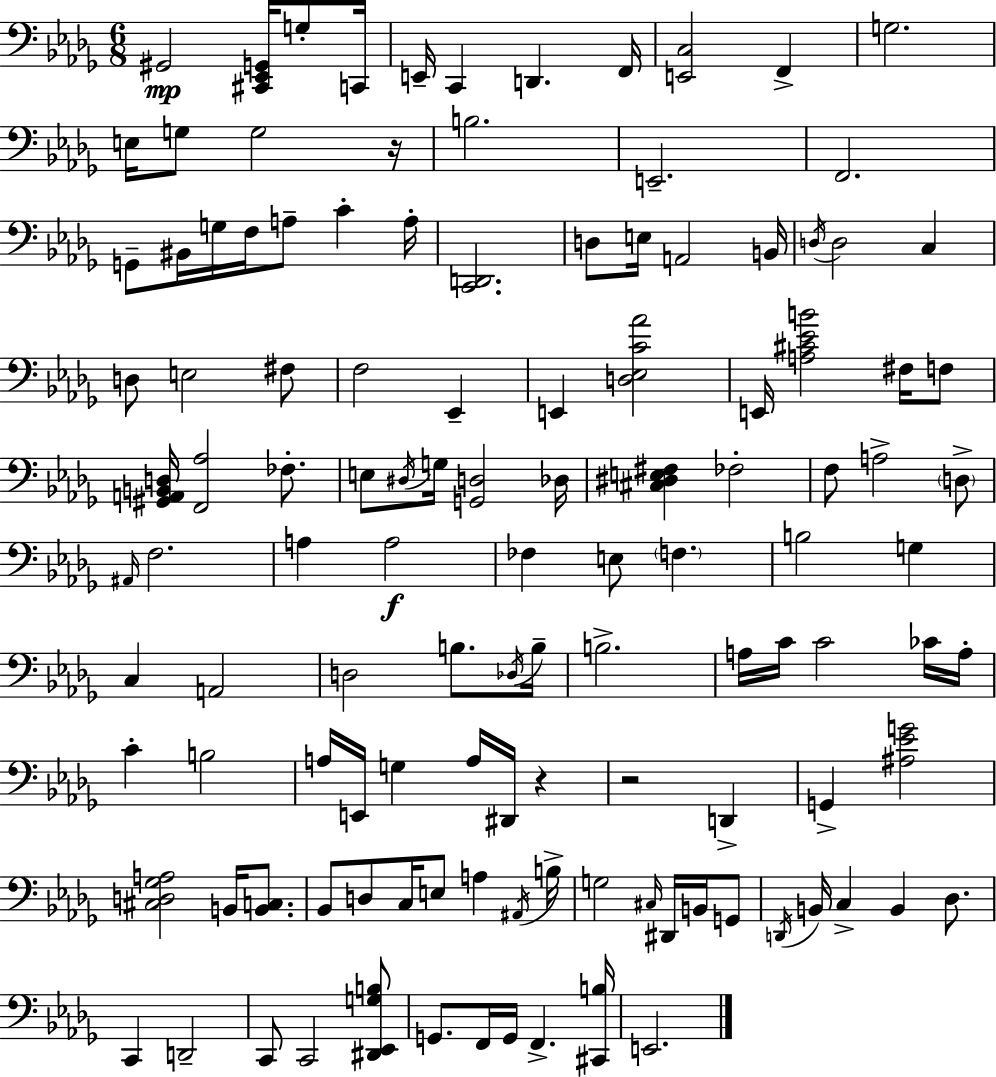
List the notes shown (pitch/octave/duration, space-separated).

G#2/h [C#2,Eb2,G2]/s G3/e C2/s E2/s C2/q D2/q. F2/s [E2,C3]/h F2/q G3/h. E3/s G3/e G3/h R/s B3/h. E2/h. F2/h. G2/e B#2/s G3/s F3/s A3/e C4/q A3/s [C2,D2]/h. D3/e E3/s A2/h B2/s {D3/s} D3/h C3/q D3/e E3/h F#3/e F3/h Eb2/q E2/q [D3,Eb3,C4,Ab4]/h E2/s [A3,C#4,Eb4,B4]/h F#3/s F3/e [G#2,A2,B2,D3]/s [F2,Ab3]/h Fb3/e. E3/e {D#3/s} G3/s [G2,D3]/h Db3/s [C#3,D#3,E3,F#3]/q Fb3/h F3/e A3/h D3/e {A#2/s} F3/h. A3/q A3/h Fb3/q E3/e F3/q. B3/h G3/q C3/q A2/h D3/h B3/e. {Db3/s} B3/s B3/h. A3/s C4/s C4/h Cb4/s A3/s C4/q B3/h A3/s E2/s G3/q A3/s D#2/s R/q R/h D2/q G2/q [A#3,Eb4,G4]/h [C#3,D3,Gb3,A3]/h B2/s [B2,C3]/e. Bb2/e D3/e C3/s E3/e A3/q {A#2/s} B3/s G3/h {C#3/s} D#2/s B2/s G2/e {D2/s} B2/s C3/q B2/q Db3/e. C2/q D2/h C2/e C2/h [D#2,Eb2,G3,B3]/e G2/e. F2/s G2/s F2/q. [C#2,B3]/s E2/h.